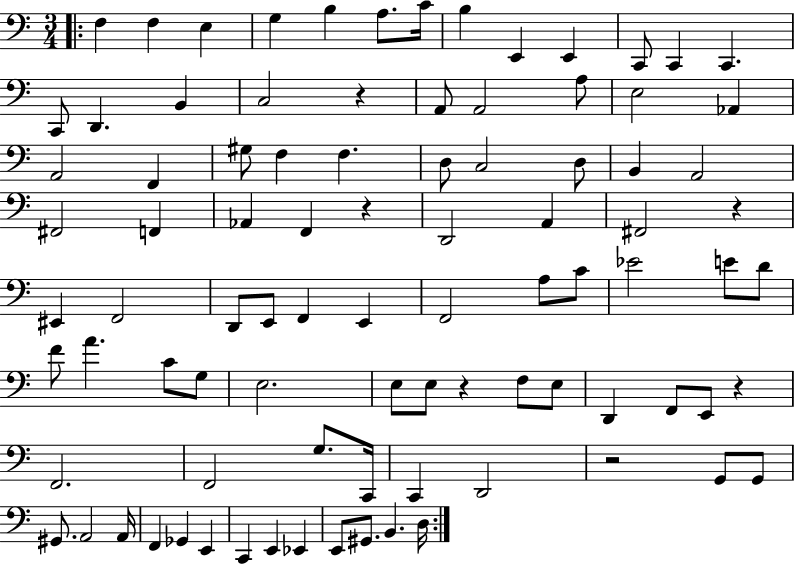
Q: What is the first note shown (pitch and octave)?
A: F3